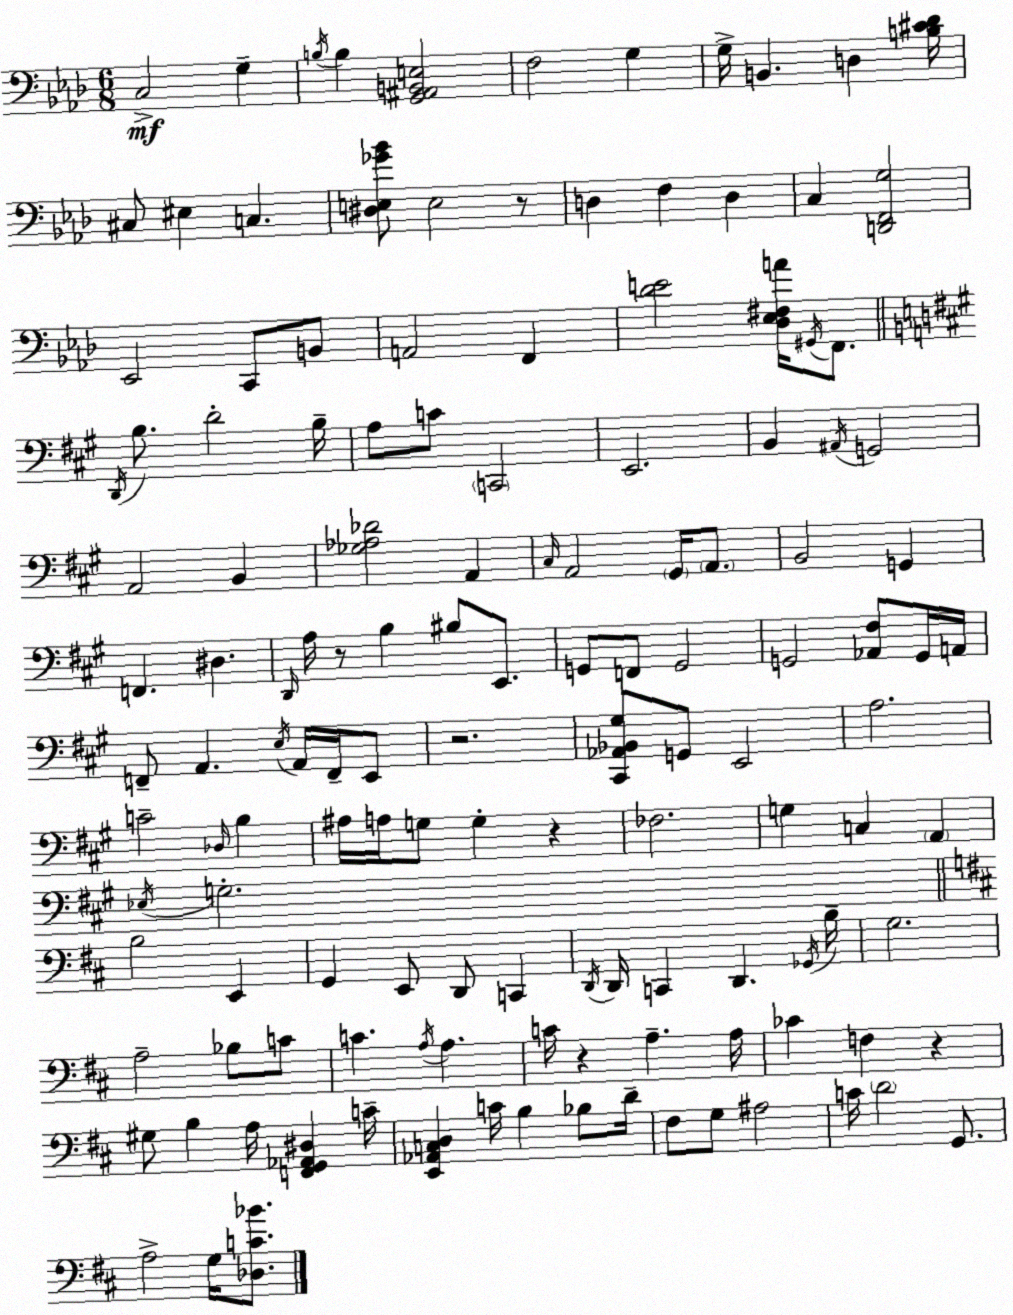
X:1
T:
M:6/8
L:1/8
K:Fm clef=bass
!mf!!accent!C,4 !tenuto!G,2 | {/=B,/2} =B,2 [G,,^A,,=B,,=E,]4 | F,4 G,2 | !accent!G,/2 =B,,3 =D,2 [=B,^C_D]/2 |
^C, ^E,2 =C,3 | [^D,=E,_GB] =E,4 z | =D,2 F,2 =D,2 | C,2 [=D,,F,,G,]4 |
E,,4 C,, =B,, | =A,,4 F,,2 | [D=E]4 [D,_E,^F,=A]/2 {/^G,,/2} =F,,3/2 ||
K:A clef=bass
{/D,,/2} B,3/2 .D4 !tenuto!B,/2 | A, =C =C,,4 | E,,6 | B,,2 {/^A,,/2} =G,,4 |
A,,4 B,,2 | [_G,_A,_D]4 =A,,2 | {C,/2} A,,4 G,,/2 A,,3/2 | B,,4 =G,,2 |
=F,,3 ^D,3 | {D,,/2} A,/2 z B,2 ^B, E,,3/2 | =G,, =F,, =G,,4 | =G,,4 [_A,,F,] =G,,/2 =A,,/2 |
!tenuto!=F,, A,,3 {/E,/2} A,,/2 !tenuto!=F,,/2 E,, | z6 | [C,,_A,,_B,,G,] =G,, E,,4 | A,6 |
!tenuto!=C4 {_D,/2} B,2 | ^A,/2 =A,/2 =G, .=G,2 z2 | _F,6 | =G,2 =C,2 A,,2 |
{/_E,/2} .=G,6 ||
K:D clef=bass
B,4 E,,2 | G,,2 E,, D,, =C,,2 | {/D,,/2} D,,/2 =C,,2 D,,3 {/_G,,/2} !tenuto!B,/2 | G,6 |
!tenuto!A,4 _B, =C | =C3 {/A,/2} A,3 | =C/2 z2 !tenuto!A,3 A,/2 | _C2 =F,2 z2 |
^G, B,2 A,/2 [=F,,=G,,_A,,^D,]2 !tenuto!=C/2 | [E,,_A,,=C,D,]2 =C/2 B,2 _B, !tenuto!D/2 | F, G, ^A,4 | =C/2 D4 G,,3/2 |
!accent!A,4 G,/2 [_D,=C_B]3/2 |]